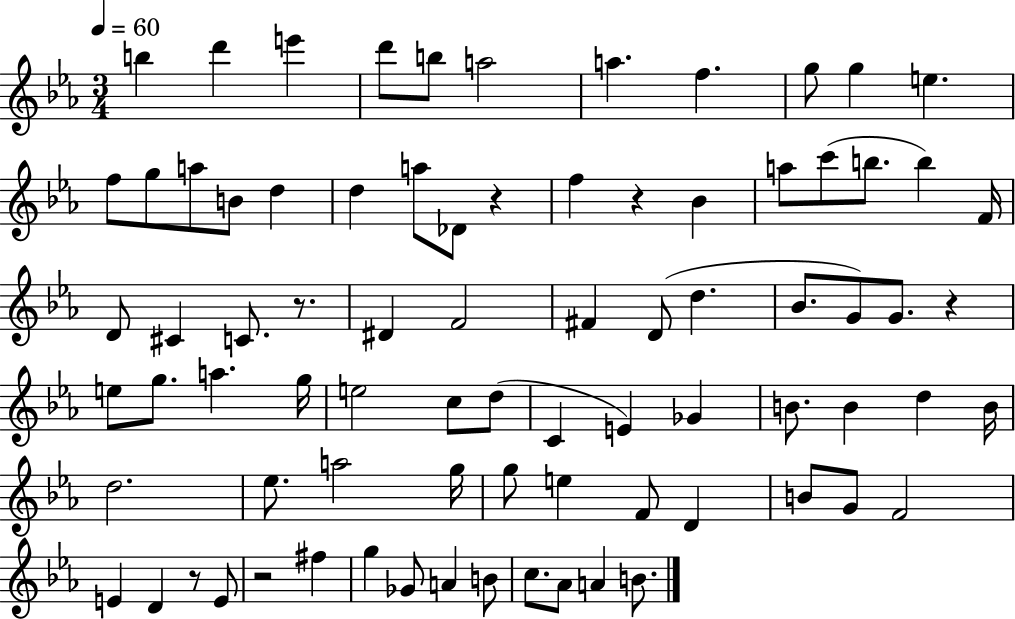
X:1
T:
M:3/4
L:1/8
Q:1/4=60
K:Eb
=b2 d'2 =e'2 | d' =b =a4 | =a3 f3 | g g2 =e3 |
f g =a =B d2 | d2 =a _D z2 | f2 z2 B2 | =a (c' =b3/2 =b2) F/2 |
D ^C2 =C3/2 z3/2 | ^D2 F4 | ^F2 (D d3 | B3/2 G) G3/2 z2 |
=e g3/2 =a3 g/2 | =e4 c (d | C2 =E2) _G2 | =B3/2 =B2 d2 =B/2 |
d6 | e3/2 =a4 g/2 | g =e2 F D2 | =B G F4 |
=E2 D2 z =E | z4 ^f2 | g2 _G =A2 =B | c3/2 A =A2 =B3/2 |]